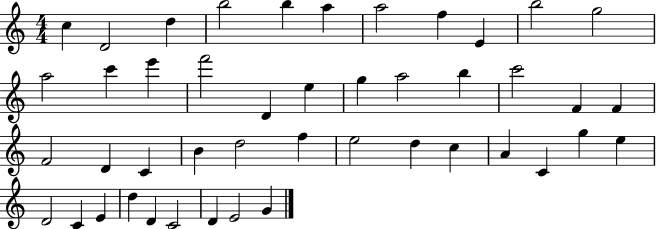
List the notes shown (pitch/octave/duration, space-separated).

C5/q D4/h D5/q B5/h B5/q A5/q A5/h F5/q E4/q B5/h G5/h A5/h C6/q E6/q F6/h D4/q E5/q G5/q A5/h B5/q C6/h F4/q F4/q F4/h D4/q C4/q B4/q D5/h F5/q E5/h D5/q C5/q A4/q C4/q G5/q E5/q D4/h C4/q E4/q D5/q D4/q C4/h D4/q E4/h G4/q